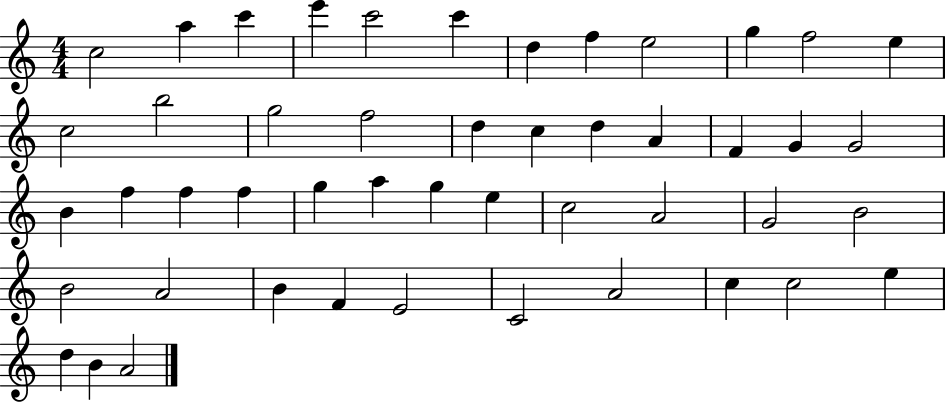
C5/h A5/q C6/q E6/q C6/h C6/q D5/q F5/q E5/h G5/q F5/h E5/q C5/h B5/h G5/h F5/h D5/q C5/q D5/q A4/q F4/q G4/q G4/h B4/q F5/q F5/q F5/q G5/q A5/q G5/q E5/q C5/h A4/h G4/h B4/h B4/h A4/h B4/q F4/q E4/h C4/h A4/h C5/q C5/h E5/q D5/q B4/q A4/h